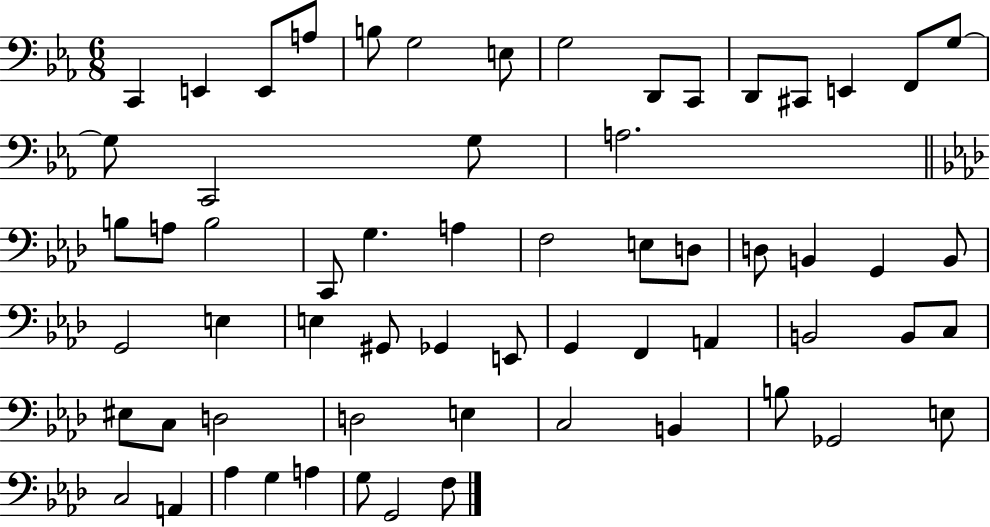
X:1
T:
M:6/8
L:1/8
K:Eb clef=bass
C,,2 =E,,2 =E,, =A, | =B, G,4 =E, | G,4 D,, C,, | D,, ^C,, =E,,2 F,, G,- |
G, C,,4 G, | =A,6 ||
K:Ab clef=bass
=B, =A, =B,4 | C,, G,3 =A,2 | F,4 =E, =D, | =D, =B,,2 G,,2 =B,, |
G,,4 =E,2 | =E,2 ^G,, _G,,2 =E,, | G,,2 F,,2 =A,,2 | =B,,4 =B,, C, |
^E, C, =D,4 | =D,4 =E,2 | C,4 =B,,2 | =B, _G,,4 =E, |
C,4 =A,,2 | A,2 G,2 =A,2 | G, G,,4 F, |]